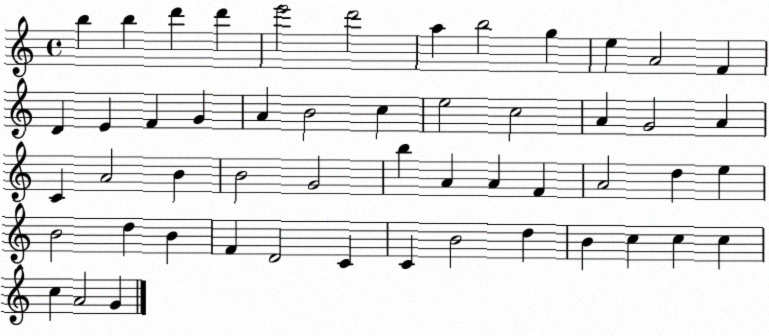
X:1
T:
M:C
L:1/8
K:C
b2 b2 d'2 d'2 | e'4 d'4 | a2 b4 g2 | e2 A4 F2 |
D2 E2 F2 G2 | A2 B4 c2 | e4 c4 | A2 G4 A2 |
C2 A4 B2 | B4 G4 | b2 A2 A2 F2 | A4 d2 e2 |
B4 d2 B2 | F2 D4 C2 | C2 B4 d2 | B2 c2 c2 c2 |
c2 A4 G2 |]